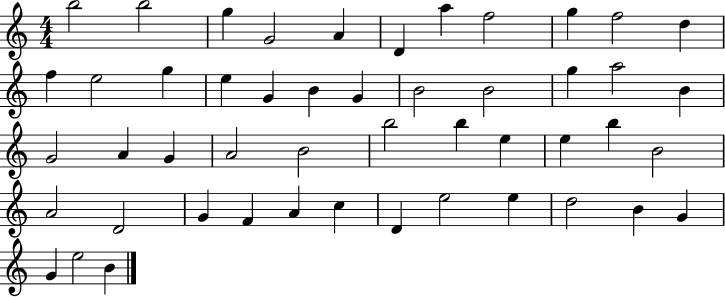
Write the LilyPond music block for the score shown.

{
  \clef treble
  \numericTimeSignature
  \time 4/4
  \key c \major
  b''2 b''2 | g''4 g'2 a'4 | d'4 a''4 f''2 | g''4 f''2 d''4 | \break f''4 e''2 g''4 | e''4 g'4 b'4 g'4 | b'2 b'2 | g''4 a''2 b'4 | \break g'2 a'4 g'4 | a'2 b'2 | b''2 b''4 e''4 | e''4 b''4 b'2 | \break a'2 d'2 | g'4 f'4 a'4 c''4 | d'4 e''2 e''4 | d''2 b'4 g'4 | \break g'4 e''2 b'4 | \bar "|."
}